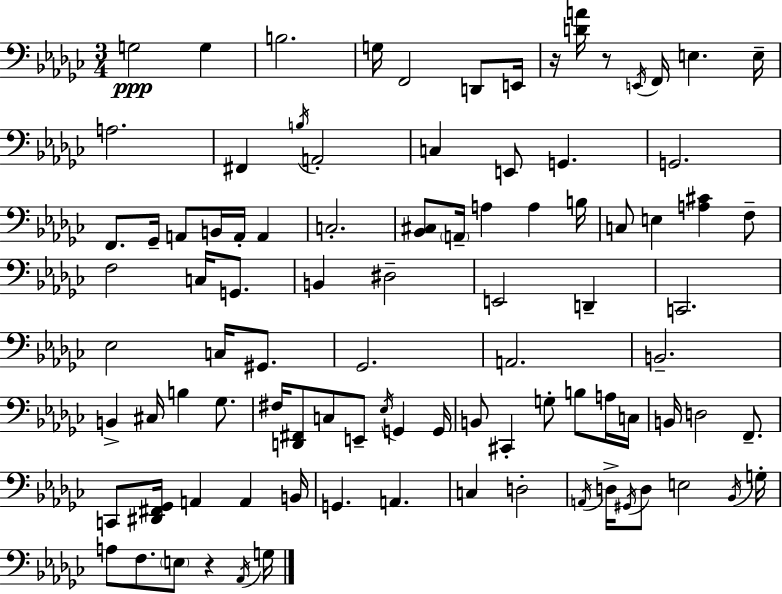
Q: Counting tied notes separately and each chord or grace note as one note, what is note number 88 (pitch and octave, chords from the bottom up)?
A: F3